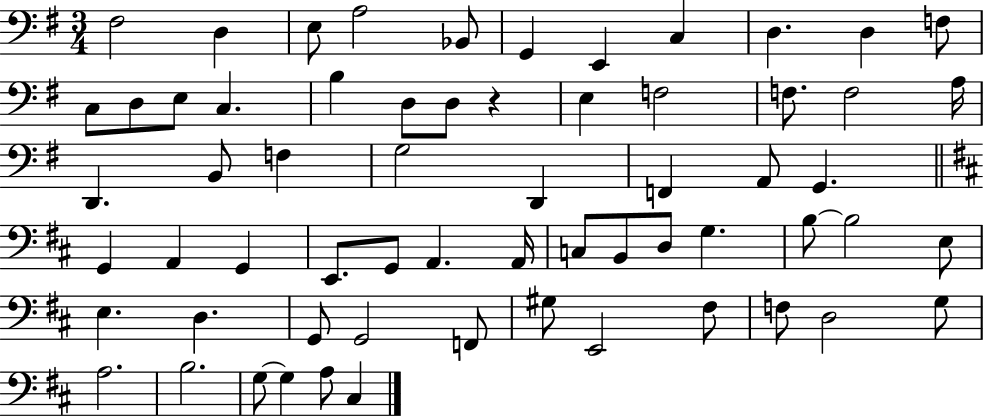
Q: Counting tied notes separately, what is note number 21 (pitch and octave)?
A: F3